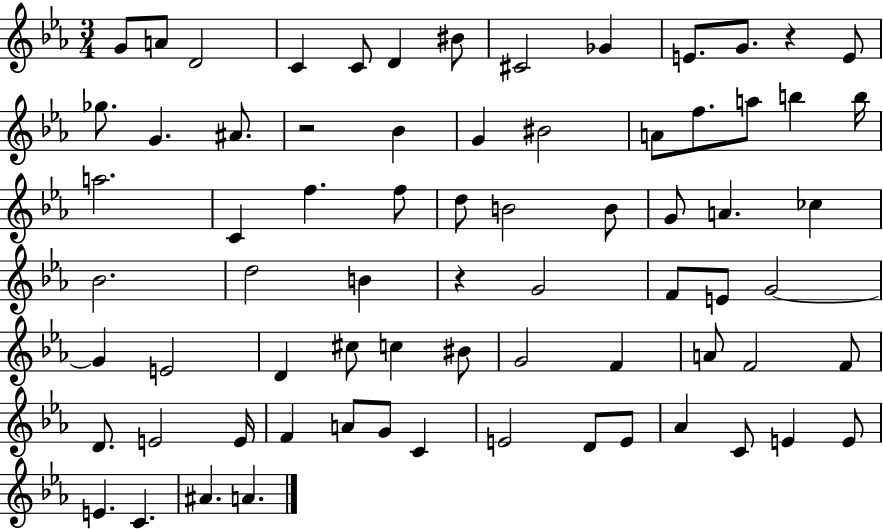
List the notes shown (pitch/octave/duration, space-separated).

G4/e A4/e D4/h C4/q C4/e D4/q B#4/e C#4/h Gb4/q E4/e. G4/e. R/q E4/e Gb5/e. G4/q. A#4/e. R/h Bb4/q G4/q B#4/h A4/e F5/e. A5/e B5/q B5/s A5/h. C4/q F5/q. F5/e D5/e B4/h B4/e G4/e A4/q. Cb5/q Bb4/h. D5/h B4/q R/q G4/h F4/e E4/e G4/h G4/q E4/h D4/q C#5/e C5/q B#4/e G4/h F4/q A4/e F4/h F4/e D4/e. E4/h E4/s F4/q A4/e G4/e C4/q E4/h D4/e E4/e Ab4/q C4/e E4/q E4/e E4/q. C4/q. A#4/q. A4/q.